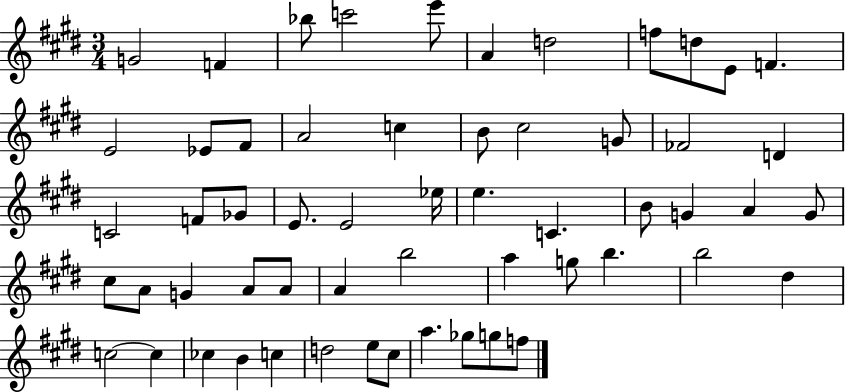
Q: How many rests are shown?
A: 0